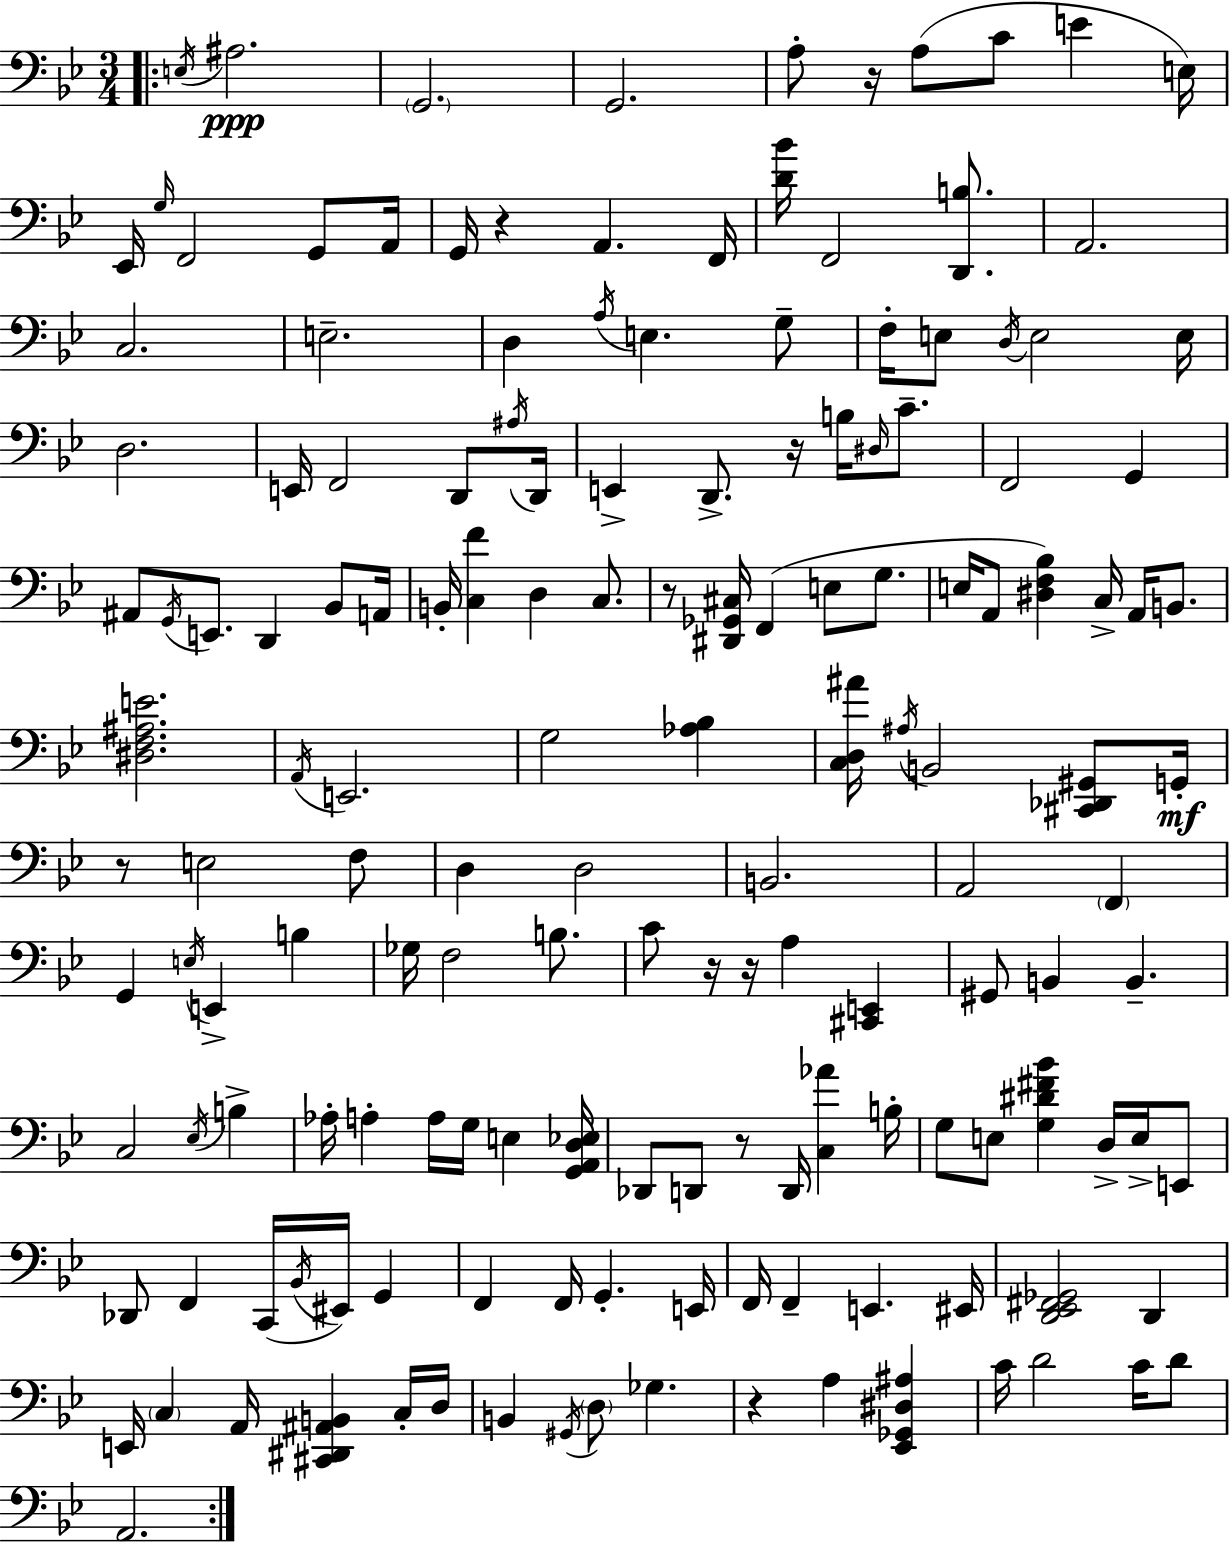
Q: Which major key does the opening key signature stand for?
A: Bb major